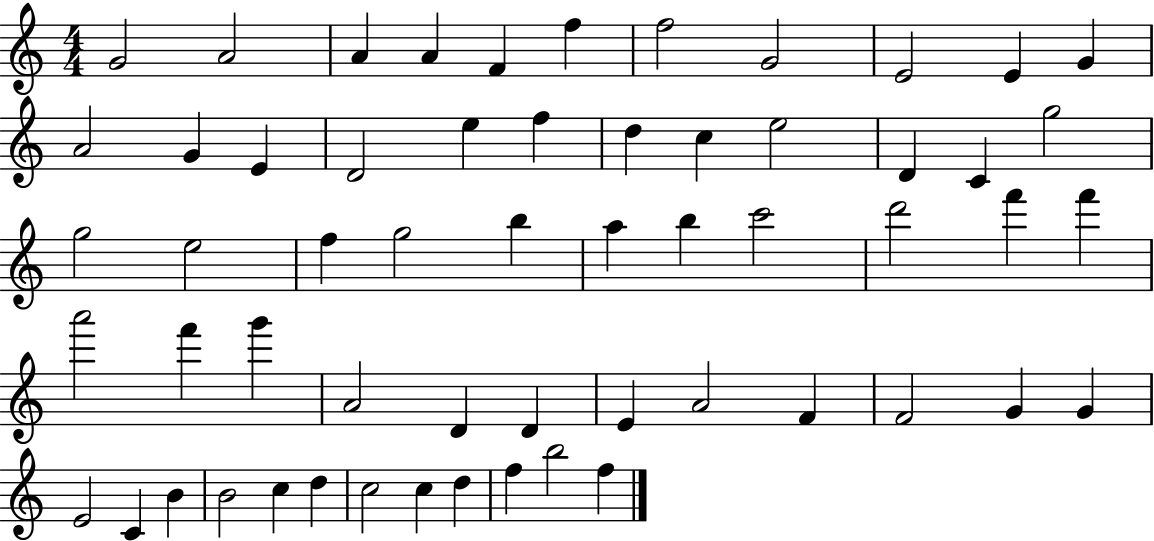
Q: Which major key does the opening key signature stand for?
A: C major